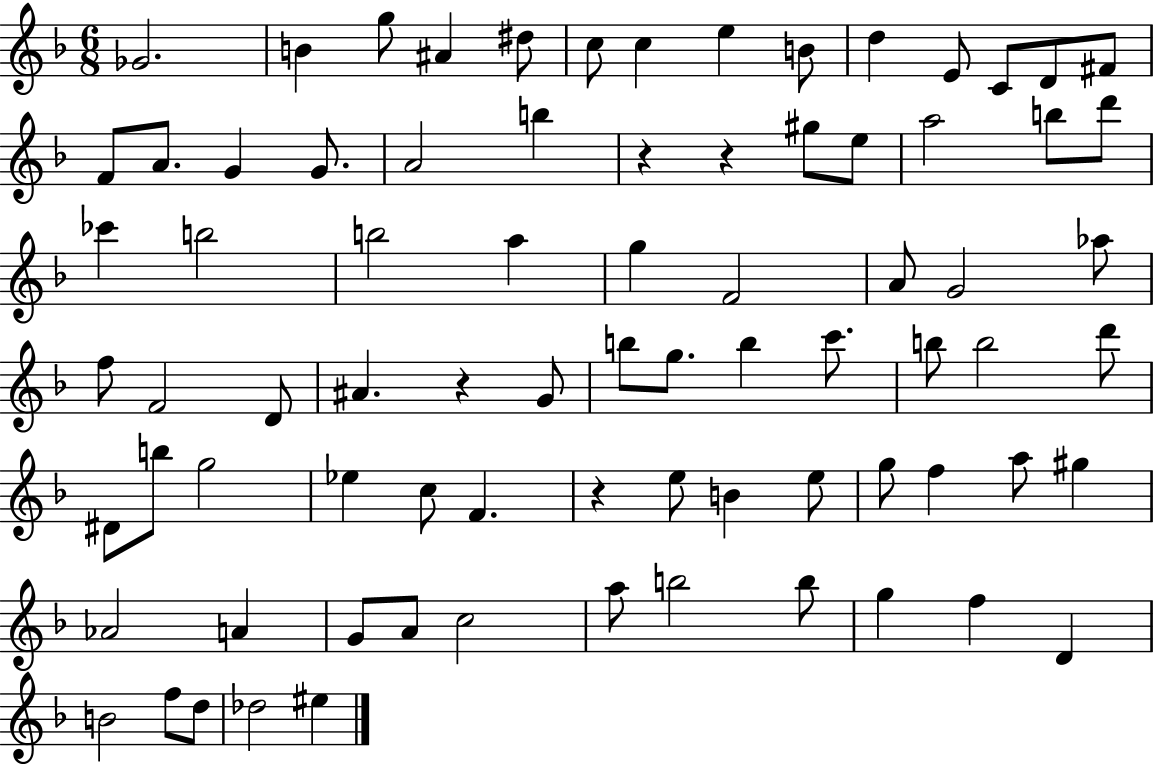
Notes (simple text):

Gb4/h. B4/q G5/e A#4/q D#5/e C5/e C5/q E5/q B4/e D5/q E4/e C4/e D4/e F#4/e F4/e A4/e. G4/q G4/e. A4/h B5/q R/q R/q G#5/e E5/e A5/h B5/e D6/e Cb6/q B5/h B5/h A5/q G5/q F4/h A4/e G4/h Ab5/e F5/e F4/h D4/e A#4/q. R/q G4/e B5/e G5/e. B5/q C6/e. B5/e B5/h D6/e D#4/e B5/e G5/h Eb5/q C5/e F4/q. R/q E5/e B4/q E5/e G5/e F5/q A5/e G#5/q Ab4/h A4/q G4/e A4/e C5/h A5/e B5/h B5/e G5/q F5/q D4/q B4/h F5/e D5/e Db5/h E#5/q